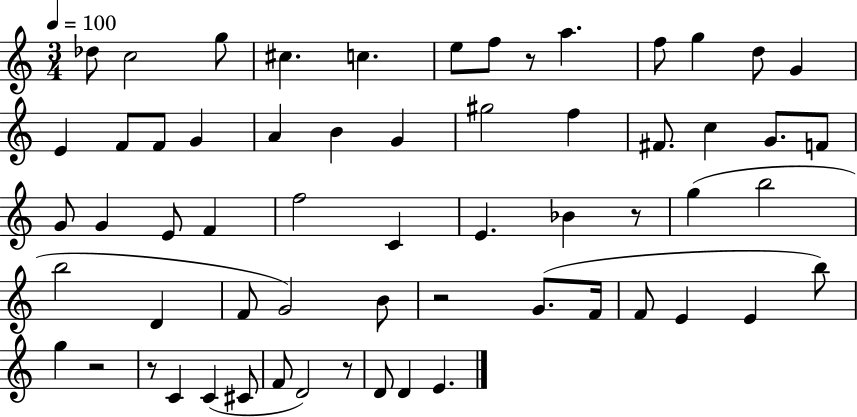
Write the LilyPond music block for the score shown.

{
  \clef treble
  \numericTimeSignature
  \time 3/4
  \key c \major
  \tempo 4 = 100
  des''8 c''2 g''8 | cis''4. c''4. | e''8 f''8 r8 a''4. | f''8 g''4 d''8 g'4 | \break e'4 f'8 f'8 g'4 | a'4 b'4 g'4 | gis''2 f''4 | fis'8. c''4 g'8. f'8 | \break g'8 g'4 e'8 f'4 | f''2 c'4 | e'4. bes'4 r8 | g''4( b''2 | \break b''2 d'4 | f'8 g'2) b'8 | r2 g'8.( f'16 | f'8 e'4 e'4 b''8) | \break g''4 r2 | r8 c'4 c'4( cis'8 | f'8 d'2) r8 | d'8 d'4 e'4. | \break \bar "|."
}